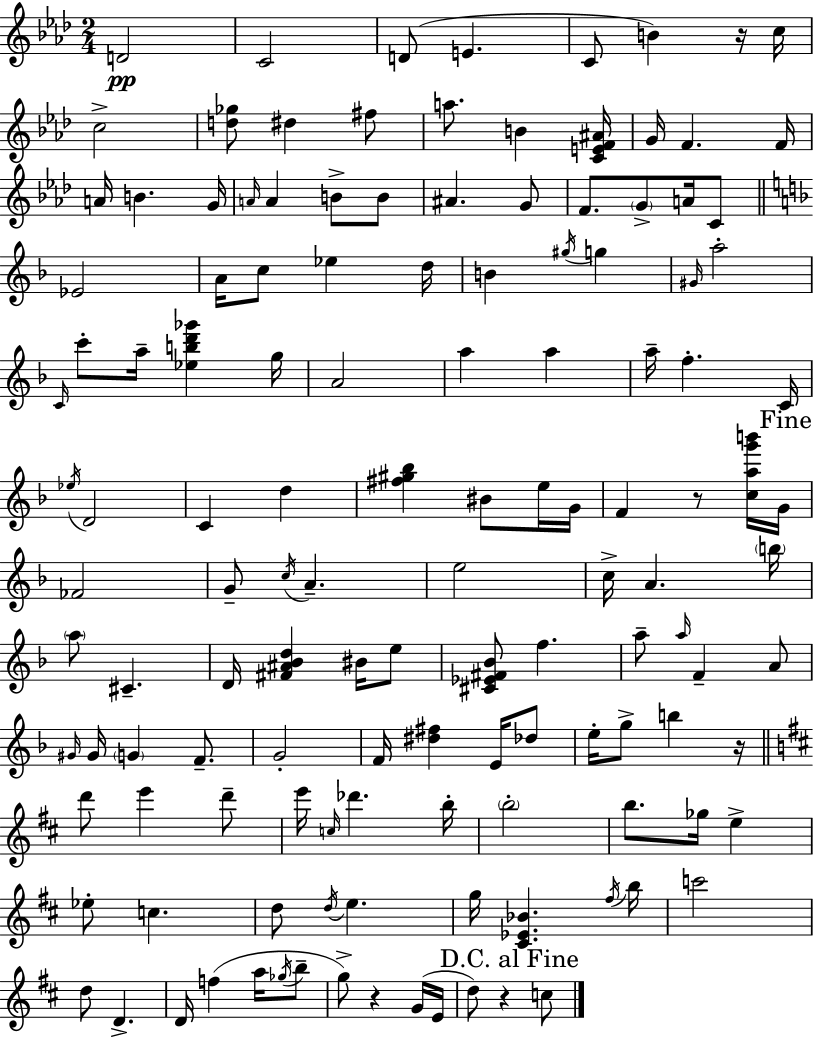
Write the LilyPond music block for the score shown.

{
  \clef treble
  \numericTimeSignature
  \time 2/4
  \key f \minor
  d'2\pp | c'2 | d'8( e'4. | c'8 b'4) r16 c''16 | \break c''2-> | <d'' ges''>8 dis''4 fis''8 | a''8. b'4 <c' e' f' ais'>16 | g'16 f'4. f'16 | \break a'16 b'4. g'16 | \grace { a'16 } a'4 b'8-> b'8 | ais'4. g'8 | f'8. \parenthesize g'8-> a'16 c'8 | \break \bar "||" \break \key f \major ees'2 | a'16 c''8 ees''4 d''16 | b'4 \acciaccatura { gis''16 } g''4 | \grace { gis'16 } a''2-. | \break \grace { c'16 } c'''8-. a''16-- <ees'' b'' d''' ges'''>4 g''16 | a'2 | a''4 a''4 | a''16-- f''4.-. c'16 | \break \acciaccatura { ees''16 } d'2 | c'4 d''4 | <fis'' gis'' bes''>4 bis'8 e''16 g'16 | f'4 r8 <c'' a'' g''' b'''>16 g'16 | \break \once \override Score.RehearsalMark.break-visibility = #begin-of-line-invisible \once \override Score.RehearsalMark.self-alignment-X = #RIGHT \mark "Fine" fes'2 | g'8-- \acciaccatura { c''16 } a'4.-- | e''2 | c''16-> a'4. \parenthesize b''16 | \break \parenthesize a''8 cis'4.-- | d'16 <fis' ais' bes' d''>4 bis'16 e''8 | <cis' ees' fis' bes'>8 f''4. | a''8-- \grace { a''16 } f'4-- a'8 | \break \grace { gis'16 } gis'16 \parenthesize g'4 f'8.-- | g'2-. | f'16 <dis'' fis''>4 e'16 des''8 | e''16-. g''8-> b''4 r16 | \break \bar "||" \break \key d \major d'''8 e'''4 d'''8-- | e'''16 \grace { c''16 } des'''4. b''16-. | \parenthesize b''2-. | b''8. ges''16 e''4-> | \break ees''8-. c''4. | d''8 \acciaccatura { d''16 } e''4. | g''16 <cis' ees' bes'>4. \acciaccatura { fis''16 } b''16 | c'''2 | \break d''8 d'4.-> | d'16 f''4( a''16 \acciaccatura { ges''16 } b''8-- | g''8->) r4 g'16( e'16 | d''8) r4 c''8 | \break \once \override Score.RehearsalMark.break-visibility = #begin-of-line-invisible \once \override Score.RehearsalMark.self-alignment-X = #RIGHT \mark "D.C. al Fine" \bar "|."
}